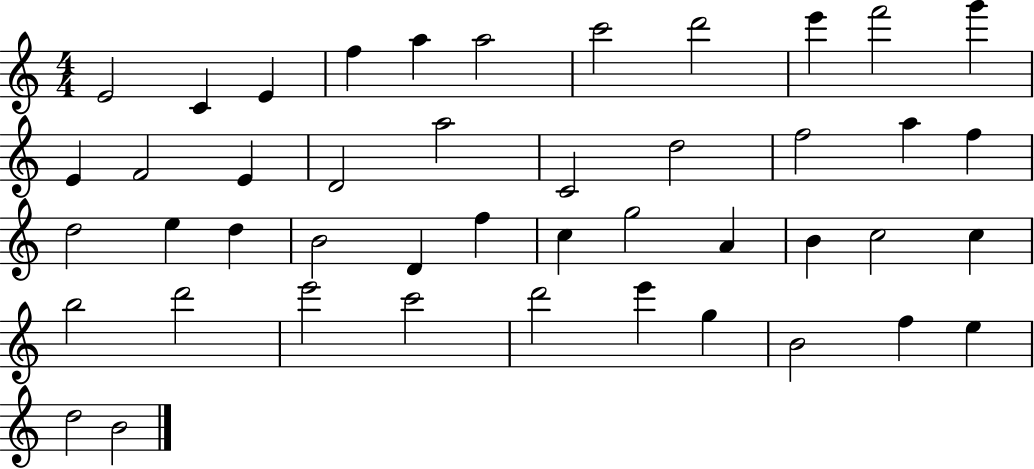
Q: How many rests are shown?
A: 0